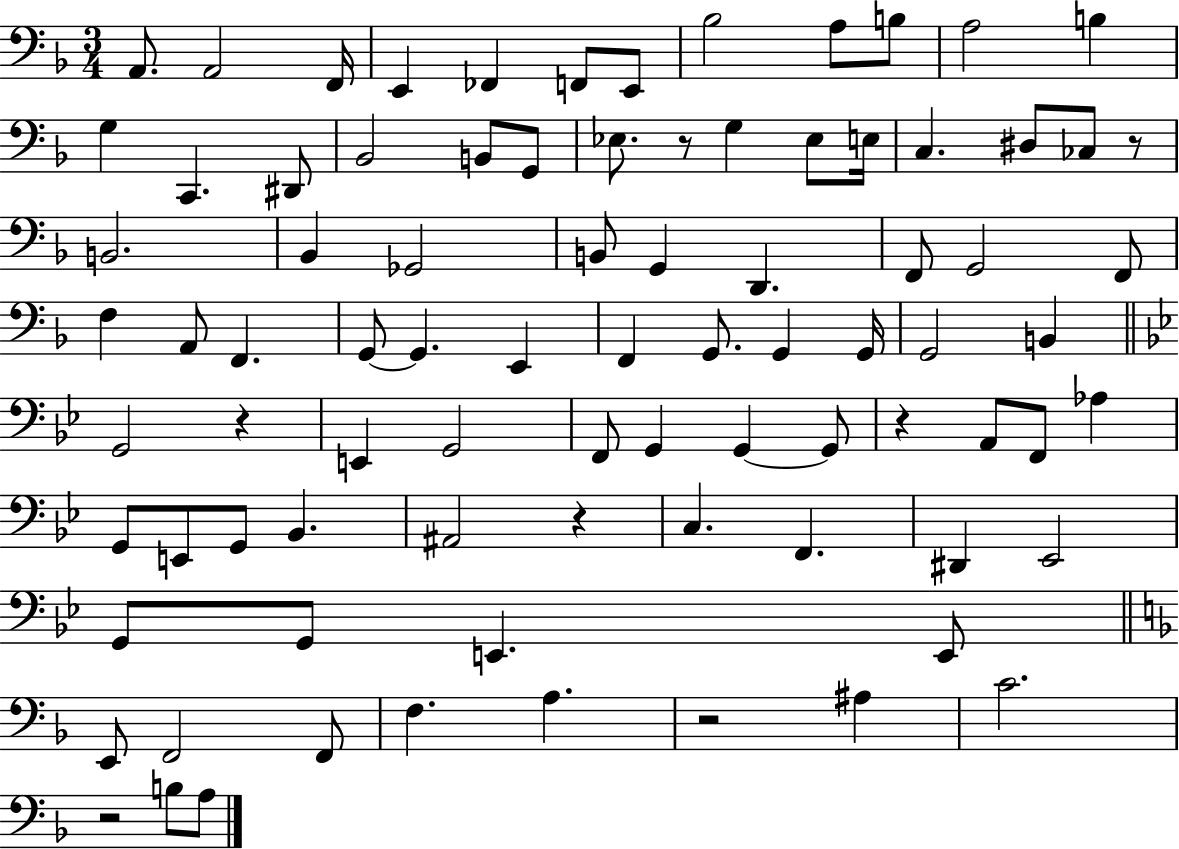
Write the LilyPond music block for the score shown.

{
  \clef bass
  \numericTimeSignature
  \time 3/4
  \key f \major
  a,8. a,2 f,16 | e,4 fes,4 f,8 e,8 | bes2 a8 b8 | a2 b4 | \break g4 c,4. dis,8 | bes,2 b,8 g,8 | ees8. r8 g4 ees8 e16 | c4. dis8 ces8 r8 | \break b,2. | bes,4 ges,2 | b,8 g,4 d,4. | f,8 g,2 f,8 | \break f4 a,8 f,4. | g,8~ g,4. e,4 | f,4 g,8. g,4 g,16 | g,2 b,4 | \break \bar "||" \break \key bes \major g,2 r4 | e,4 g,2 | f,8 g,4 g,4~ g,8 | r4 a,8 f,8 aes4 | \break g,8 e,8 g,8 bes,4. | ais,2 r4 | c4. f,4. | dis,4 ees,2 | \break g,8 g,8 e,4. e,8 | \bar "||" \break \key d \minor e,8 f,2 f,8 | f4. a4. | r2 ais4 | c'2. | \break r2 b8 a8 | \bar "|."
}